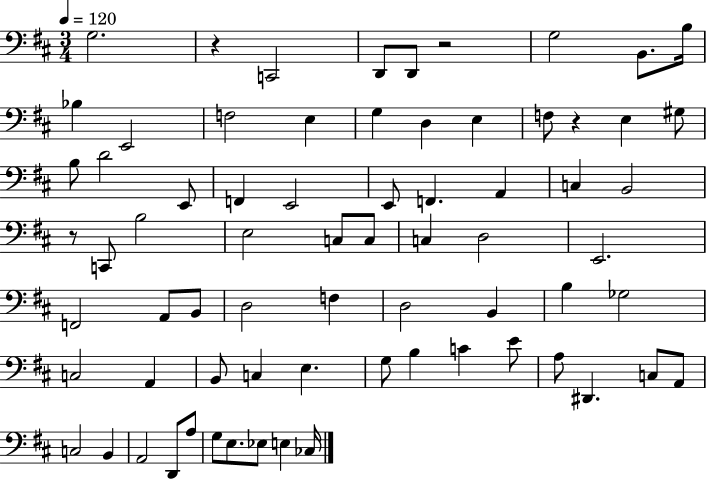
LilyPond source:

{
  \clef bass
  \numericTimeSignature
  \time 3/4
  \key d \major
  \tempo 4 = 120
  g2. | r4 c,2 | d,8 d,8 r2 | g2 b,8. b16 | \break bes4 e,2 | f2 e4 | g4 d4 e4 | f8 r4 e4 gis8 | \break b8 d'2 e,8 | f,4 e,2 | e,8 f,4. a,4 | c4 b,2 | \break r8 c,8 b2 | e2 c8 c8 | c4 d2 | e,2. | \break f,2 a,8 b,8 | d2 f4 | d2 b,4 | b4 ges2 | \break c2 a,4 | b,8 c4 e4. | g8 b4 c'4 e'8 | a8 dis,4. c8 a,8 | \break c2 b,4 | a,2 d,8 a8 | g8 e8. ees8 e4 ces16 | \bar "|."
}